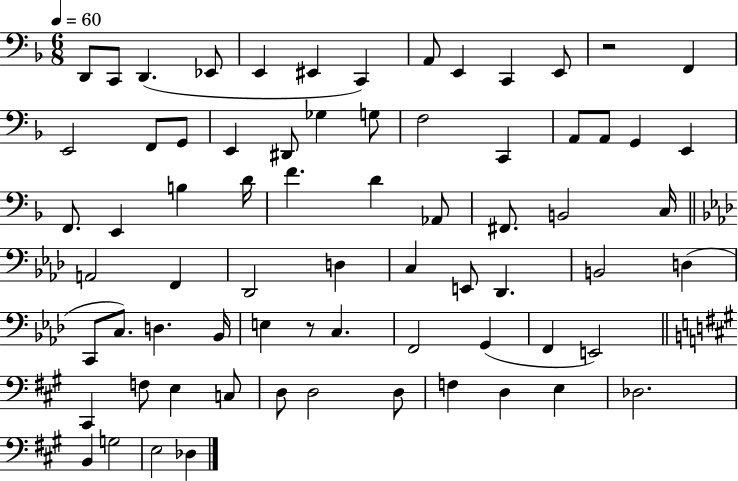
{
  \clef bass
  \numericTimeSignature
  \time 6/8
  \key f \major
  \tempo 4 = 60
  d,8 c,8 d,4.( ees,8 | e,4 eis,4 c,4) | a,8 e,4 c,4 e,8 | r2 f,4 | \break e,2 f,8 g,8 | e,4 dis,8 ges4 g8 | f2 c,4 | a,8 a,8 g,4 e,4 | \break f,8. e,4 b4 d'16 | f'4. d'4 aes,8 | fis,8. b,2 c16 | \bar "||" \break \key aes \major a,2 f,4 | des,2 d4 | c4 e,8 des,4. | b,2 d4( | \break c,8 c8.) d4. bes,16 | e4 r8 c4. | f,2 g,4( | f,4 e,2) | \break \bar "||" \break \key a \major cis,4 f8 e4 c8 | d8 d2 d8 | f4 d4 e4 | des2. | \break b,4 g2 | e2 des4 | \bar "|."
}